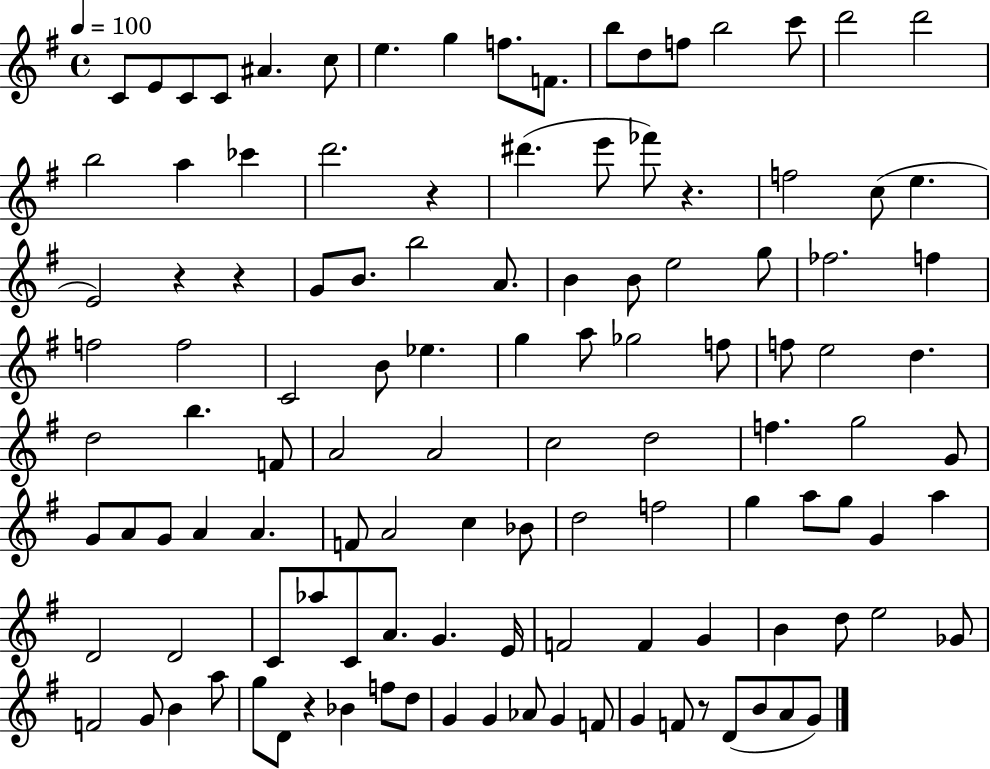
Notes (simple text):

C4/e E4/e C4/e C4/e A#4/q. C5/e E5/q. G5/q F5/e. F4/e. B5/e D5/e F5/e B5/h C6/e D6/h D6/h B5/h A5/q Cb6/q D6/h. R/q D#6/q. E6/e Fb6/e R/q. F5/h C5/e E5/q. E4/h R/q R/q G4/e B4/e. B5/h A4/e. B4/q B4/e E5/h G5/e Fb5/h. F5/q F5/h F5/h C4/h B4/e Eb5/q. G5/q A5/e Gb5/h F5/e F5/e E5/h D5/q. D5/h B5/q. F4/e A4/h A4/h C5/h D5/h F5/q. G5/h G4/e G4/e A4/e G4/e A4/q A4/q. F4/e A4/h C5/q Bb4/e D5/h F5/h G5/q A5/e G5/e G4/q A5/q D4/h D4/h C4/e Ab5/e C4/e A4/e. G4/q. E4/s F4/h F4/q G4/q B4/q D5/e E5/h Gb4/e F4/h G4/e B4/q A5/e G5/e D4/e R/q Bb4/q F5/e D5/e G4/q G4/q Ab4/e G4/q F4/e G4/q F4/e R/e D4/e B4/e A4/e G4/e